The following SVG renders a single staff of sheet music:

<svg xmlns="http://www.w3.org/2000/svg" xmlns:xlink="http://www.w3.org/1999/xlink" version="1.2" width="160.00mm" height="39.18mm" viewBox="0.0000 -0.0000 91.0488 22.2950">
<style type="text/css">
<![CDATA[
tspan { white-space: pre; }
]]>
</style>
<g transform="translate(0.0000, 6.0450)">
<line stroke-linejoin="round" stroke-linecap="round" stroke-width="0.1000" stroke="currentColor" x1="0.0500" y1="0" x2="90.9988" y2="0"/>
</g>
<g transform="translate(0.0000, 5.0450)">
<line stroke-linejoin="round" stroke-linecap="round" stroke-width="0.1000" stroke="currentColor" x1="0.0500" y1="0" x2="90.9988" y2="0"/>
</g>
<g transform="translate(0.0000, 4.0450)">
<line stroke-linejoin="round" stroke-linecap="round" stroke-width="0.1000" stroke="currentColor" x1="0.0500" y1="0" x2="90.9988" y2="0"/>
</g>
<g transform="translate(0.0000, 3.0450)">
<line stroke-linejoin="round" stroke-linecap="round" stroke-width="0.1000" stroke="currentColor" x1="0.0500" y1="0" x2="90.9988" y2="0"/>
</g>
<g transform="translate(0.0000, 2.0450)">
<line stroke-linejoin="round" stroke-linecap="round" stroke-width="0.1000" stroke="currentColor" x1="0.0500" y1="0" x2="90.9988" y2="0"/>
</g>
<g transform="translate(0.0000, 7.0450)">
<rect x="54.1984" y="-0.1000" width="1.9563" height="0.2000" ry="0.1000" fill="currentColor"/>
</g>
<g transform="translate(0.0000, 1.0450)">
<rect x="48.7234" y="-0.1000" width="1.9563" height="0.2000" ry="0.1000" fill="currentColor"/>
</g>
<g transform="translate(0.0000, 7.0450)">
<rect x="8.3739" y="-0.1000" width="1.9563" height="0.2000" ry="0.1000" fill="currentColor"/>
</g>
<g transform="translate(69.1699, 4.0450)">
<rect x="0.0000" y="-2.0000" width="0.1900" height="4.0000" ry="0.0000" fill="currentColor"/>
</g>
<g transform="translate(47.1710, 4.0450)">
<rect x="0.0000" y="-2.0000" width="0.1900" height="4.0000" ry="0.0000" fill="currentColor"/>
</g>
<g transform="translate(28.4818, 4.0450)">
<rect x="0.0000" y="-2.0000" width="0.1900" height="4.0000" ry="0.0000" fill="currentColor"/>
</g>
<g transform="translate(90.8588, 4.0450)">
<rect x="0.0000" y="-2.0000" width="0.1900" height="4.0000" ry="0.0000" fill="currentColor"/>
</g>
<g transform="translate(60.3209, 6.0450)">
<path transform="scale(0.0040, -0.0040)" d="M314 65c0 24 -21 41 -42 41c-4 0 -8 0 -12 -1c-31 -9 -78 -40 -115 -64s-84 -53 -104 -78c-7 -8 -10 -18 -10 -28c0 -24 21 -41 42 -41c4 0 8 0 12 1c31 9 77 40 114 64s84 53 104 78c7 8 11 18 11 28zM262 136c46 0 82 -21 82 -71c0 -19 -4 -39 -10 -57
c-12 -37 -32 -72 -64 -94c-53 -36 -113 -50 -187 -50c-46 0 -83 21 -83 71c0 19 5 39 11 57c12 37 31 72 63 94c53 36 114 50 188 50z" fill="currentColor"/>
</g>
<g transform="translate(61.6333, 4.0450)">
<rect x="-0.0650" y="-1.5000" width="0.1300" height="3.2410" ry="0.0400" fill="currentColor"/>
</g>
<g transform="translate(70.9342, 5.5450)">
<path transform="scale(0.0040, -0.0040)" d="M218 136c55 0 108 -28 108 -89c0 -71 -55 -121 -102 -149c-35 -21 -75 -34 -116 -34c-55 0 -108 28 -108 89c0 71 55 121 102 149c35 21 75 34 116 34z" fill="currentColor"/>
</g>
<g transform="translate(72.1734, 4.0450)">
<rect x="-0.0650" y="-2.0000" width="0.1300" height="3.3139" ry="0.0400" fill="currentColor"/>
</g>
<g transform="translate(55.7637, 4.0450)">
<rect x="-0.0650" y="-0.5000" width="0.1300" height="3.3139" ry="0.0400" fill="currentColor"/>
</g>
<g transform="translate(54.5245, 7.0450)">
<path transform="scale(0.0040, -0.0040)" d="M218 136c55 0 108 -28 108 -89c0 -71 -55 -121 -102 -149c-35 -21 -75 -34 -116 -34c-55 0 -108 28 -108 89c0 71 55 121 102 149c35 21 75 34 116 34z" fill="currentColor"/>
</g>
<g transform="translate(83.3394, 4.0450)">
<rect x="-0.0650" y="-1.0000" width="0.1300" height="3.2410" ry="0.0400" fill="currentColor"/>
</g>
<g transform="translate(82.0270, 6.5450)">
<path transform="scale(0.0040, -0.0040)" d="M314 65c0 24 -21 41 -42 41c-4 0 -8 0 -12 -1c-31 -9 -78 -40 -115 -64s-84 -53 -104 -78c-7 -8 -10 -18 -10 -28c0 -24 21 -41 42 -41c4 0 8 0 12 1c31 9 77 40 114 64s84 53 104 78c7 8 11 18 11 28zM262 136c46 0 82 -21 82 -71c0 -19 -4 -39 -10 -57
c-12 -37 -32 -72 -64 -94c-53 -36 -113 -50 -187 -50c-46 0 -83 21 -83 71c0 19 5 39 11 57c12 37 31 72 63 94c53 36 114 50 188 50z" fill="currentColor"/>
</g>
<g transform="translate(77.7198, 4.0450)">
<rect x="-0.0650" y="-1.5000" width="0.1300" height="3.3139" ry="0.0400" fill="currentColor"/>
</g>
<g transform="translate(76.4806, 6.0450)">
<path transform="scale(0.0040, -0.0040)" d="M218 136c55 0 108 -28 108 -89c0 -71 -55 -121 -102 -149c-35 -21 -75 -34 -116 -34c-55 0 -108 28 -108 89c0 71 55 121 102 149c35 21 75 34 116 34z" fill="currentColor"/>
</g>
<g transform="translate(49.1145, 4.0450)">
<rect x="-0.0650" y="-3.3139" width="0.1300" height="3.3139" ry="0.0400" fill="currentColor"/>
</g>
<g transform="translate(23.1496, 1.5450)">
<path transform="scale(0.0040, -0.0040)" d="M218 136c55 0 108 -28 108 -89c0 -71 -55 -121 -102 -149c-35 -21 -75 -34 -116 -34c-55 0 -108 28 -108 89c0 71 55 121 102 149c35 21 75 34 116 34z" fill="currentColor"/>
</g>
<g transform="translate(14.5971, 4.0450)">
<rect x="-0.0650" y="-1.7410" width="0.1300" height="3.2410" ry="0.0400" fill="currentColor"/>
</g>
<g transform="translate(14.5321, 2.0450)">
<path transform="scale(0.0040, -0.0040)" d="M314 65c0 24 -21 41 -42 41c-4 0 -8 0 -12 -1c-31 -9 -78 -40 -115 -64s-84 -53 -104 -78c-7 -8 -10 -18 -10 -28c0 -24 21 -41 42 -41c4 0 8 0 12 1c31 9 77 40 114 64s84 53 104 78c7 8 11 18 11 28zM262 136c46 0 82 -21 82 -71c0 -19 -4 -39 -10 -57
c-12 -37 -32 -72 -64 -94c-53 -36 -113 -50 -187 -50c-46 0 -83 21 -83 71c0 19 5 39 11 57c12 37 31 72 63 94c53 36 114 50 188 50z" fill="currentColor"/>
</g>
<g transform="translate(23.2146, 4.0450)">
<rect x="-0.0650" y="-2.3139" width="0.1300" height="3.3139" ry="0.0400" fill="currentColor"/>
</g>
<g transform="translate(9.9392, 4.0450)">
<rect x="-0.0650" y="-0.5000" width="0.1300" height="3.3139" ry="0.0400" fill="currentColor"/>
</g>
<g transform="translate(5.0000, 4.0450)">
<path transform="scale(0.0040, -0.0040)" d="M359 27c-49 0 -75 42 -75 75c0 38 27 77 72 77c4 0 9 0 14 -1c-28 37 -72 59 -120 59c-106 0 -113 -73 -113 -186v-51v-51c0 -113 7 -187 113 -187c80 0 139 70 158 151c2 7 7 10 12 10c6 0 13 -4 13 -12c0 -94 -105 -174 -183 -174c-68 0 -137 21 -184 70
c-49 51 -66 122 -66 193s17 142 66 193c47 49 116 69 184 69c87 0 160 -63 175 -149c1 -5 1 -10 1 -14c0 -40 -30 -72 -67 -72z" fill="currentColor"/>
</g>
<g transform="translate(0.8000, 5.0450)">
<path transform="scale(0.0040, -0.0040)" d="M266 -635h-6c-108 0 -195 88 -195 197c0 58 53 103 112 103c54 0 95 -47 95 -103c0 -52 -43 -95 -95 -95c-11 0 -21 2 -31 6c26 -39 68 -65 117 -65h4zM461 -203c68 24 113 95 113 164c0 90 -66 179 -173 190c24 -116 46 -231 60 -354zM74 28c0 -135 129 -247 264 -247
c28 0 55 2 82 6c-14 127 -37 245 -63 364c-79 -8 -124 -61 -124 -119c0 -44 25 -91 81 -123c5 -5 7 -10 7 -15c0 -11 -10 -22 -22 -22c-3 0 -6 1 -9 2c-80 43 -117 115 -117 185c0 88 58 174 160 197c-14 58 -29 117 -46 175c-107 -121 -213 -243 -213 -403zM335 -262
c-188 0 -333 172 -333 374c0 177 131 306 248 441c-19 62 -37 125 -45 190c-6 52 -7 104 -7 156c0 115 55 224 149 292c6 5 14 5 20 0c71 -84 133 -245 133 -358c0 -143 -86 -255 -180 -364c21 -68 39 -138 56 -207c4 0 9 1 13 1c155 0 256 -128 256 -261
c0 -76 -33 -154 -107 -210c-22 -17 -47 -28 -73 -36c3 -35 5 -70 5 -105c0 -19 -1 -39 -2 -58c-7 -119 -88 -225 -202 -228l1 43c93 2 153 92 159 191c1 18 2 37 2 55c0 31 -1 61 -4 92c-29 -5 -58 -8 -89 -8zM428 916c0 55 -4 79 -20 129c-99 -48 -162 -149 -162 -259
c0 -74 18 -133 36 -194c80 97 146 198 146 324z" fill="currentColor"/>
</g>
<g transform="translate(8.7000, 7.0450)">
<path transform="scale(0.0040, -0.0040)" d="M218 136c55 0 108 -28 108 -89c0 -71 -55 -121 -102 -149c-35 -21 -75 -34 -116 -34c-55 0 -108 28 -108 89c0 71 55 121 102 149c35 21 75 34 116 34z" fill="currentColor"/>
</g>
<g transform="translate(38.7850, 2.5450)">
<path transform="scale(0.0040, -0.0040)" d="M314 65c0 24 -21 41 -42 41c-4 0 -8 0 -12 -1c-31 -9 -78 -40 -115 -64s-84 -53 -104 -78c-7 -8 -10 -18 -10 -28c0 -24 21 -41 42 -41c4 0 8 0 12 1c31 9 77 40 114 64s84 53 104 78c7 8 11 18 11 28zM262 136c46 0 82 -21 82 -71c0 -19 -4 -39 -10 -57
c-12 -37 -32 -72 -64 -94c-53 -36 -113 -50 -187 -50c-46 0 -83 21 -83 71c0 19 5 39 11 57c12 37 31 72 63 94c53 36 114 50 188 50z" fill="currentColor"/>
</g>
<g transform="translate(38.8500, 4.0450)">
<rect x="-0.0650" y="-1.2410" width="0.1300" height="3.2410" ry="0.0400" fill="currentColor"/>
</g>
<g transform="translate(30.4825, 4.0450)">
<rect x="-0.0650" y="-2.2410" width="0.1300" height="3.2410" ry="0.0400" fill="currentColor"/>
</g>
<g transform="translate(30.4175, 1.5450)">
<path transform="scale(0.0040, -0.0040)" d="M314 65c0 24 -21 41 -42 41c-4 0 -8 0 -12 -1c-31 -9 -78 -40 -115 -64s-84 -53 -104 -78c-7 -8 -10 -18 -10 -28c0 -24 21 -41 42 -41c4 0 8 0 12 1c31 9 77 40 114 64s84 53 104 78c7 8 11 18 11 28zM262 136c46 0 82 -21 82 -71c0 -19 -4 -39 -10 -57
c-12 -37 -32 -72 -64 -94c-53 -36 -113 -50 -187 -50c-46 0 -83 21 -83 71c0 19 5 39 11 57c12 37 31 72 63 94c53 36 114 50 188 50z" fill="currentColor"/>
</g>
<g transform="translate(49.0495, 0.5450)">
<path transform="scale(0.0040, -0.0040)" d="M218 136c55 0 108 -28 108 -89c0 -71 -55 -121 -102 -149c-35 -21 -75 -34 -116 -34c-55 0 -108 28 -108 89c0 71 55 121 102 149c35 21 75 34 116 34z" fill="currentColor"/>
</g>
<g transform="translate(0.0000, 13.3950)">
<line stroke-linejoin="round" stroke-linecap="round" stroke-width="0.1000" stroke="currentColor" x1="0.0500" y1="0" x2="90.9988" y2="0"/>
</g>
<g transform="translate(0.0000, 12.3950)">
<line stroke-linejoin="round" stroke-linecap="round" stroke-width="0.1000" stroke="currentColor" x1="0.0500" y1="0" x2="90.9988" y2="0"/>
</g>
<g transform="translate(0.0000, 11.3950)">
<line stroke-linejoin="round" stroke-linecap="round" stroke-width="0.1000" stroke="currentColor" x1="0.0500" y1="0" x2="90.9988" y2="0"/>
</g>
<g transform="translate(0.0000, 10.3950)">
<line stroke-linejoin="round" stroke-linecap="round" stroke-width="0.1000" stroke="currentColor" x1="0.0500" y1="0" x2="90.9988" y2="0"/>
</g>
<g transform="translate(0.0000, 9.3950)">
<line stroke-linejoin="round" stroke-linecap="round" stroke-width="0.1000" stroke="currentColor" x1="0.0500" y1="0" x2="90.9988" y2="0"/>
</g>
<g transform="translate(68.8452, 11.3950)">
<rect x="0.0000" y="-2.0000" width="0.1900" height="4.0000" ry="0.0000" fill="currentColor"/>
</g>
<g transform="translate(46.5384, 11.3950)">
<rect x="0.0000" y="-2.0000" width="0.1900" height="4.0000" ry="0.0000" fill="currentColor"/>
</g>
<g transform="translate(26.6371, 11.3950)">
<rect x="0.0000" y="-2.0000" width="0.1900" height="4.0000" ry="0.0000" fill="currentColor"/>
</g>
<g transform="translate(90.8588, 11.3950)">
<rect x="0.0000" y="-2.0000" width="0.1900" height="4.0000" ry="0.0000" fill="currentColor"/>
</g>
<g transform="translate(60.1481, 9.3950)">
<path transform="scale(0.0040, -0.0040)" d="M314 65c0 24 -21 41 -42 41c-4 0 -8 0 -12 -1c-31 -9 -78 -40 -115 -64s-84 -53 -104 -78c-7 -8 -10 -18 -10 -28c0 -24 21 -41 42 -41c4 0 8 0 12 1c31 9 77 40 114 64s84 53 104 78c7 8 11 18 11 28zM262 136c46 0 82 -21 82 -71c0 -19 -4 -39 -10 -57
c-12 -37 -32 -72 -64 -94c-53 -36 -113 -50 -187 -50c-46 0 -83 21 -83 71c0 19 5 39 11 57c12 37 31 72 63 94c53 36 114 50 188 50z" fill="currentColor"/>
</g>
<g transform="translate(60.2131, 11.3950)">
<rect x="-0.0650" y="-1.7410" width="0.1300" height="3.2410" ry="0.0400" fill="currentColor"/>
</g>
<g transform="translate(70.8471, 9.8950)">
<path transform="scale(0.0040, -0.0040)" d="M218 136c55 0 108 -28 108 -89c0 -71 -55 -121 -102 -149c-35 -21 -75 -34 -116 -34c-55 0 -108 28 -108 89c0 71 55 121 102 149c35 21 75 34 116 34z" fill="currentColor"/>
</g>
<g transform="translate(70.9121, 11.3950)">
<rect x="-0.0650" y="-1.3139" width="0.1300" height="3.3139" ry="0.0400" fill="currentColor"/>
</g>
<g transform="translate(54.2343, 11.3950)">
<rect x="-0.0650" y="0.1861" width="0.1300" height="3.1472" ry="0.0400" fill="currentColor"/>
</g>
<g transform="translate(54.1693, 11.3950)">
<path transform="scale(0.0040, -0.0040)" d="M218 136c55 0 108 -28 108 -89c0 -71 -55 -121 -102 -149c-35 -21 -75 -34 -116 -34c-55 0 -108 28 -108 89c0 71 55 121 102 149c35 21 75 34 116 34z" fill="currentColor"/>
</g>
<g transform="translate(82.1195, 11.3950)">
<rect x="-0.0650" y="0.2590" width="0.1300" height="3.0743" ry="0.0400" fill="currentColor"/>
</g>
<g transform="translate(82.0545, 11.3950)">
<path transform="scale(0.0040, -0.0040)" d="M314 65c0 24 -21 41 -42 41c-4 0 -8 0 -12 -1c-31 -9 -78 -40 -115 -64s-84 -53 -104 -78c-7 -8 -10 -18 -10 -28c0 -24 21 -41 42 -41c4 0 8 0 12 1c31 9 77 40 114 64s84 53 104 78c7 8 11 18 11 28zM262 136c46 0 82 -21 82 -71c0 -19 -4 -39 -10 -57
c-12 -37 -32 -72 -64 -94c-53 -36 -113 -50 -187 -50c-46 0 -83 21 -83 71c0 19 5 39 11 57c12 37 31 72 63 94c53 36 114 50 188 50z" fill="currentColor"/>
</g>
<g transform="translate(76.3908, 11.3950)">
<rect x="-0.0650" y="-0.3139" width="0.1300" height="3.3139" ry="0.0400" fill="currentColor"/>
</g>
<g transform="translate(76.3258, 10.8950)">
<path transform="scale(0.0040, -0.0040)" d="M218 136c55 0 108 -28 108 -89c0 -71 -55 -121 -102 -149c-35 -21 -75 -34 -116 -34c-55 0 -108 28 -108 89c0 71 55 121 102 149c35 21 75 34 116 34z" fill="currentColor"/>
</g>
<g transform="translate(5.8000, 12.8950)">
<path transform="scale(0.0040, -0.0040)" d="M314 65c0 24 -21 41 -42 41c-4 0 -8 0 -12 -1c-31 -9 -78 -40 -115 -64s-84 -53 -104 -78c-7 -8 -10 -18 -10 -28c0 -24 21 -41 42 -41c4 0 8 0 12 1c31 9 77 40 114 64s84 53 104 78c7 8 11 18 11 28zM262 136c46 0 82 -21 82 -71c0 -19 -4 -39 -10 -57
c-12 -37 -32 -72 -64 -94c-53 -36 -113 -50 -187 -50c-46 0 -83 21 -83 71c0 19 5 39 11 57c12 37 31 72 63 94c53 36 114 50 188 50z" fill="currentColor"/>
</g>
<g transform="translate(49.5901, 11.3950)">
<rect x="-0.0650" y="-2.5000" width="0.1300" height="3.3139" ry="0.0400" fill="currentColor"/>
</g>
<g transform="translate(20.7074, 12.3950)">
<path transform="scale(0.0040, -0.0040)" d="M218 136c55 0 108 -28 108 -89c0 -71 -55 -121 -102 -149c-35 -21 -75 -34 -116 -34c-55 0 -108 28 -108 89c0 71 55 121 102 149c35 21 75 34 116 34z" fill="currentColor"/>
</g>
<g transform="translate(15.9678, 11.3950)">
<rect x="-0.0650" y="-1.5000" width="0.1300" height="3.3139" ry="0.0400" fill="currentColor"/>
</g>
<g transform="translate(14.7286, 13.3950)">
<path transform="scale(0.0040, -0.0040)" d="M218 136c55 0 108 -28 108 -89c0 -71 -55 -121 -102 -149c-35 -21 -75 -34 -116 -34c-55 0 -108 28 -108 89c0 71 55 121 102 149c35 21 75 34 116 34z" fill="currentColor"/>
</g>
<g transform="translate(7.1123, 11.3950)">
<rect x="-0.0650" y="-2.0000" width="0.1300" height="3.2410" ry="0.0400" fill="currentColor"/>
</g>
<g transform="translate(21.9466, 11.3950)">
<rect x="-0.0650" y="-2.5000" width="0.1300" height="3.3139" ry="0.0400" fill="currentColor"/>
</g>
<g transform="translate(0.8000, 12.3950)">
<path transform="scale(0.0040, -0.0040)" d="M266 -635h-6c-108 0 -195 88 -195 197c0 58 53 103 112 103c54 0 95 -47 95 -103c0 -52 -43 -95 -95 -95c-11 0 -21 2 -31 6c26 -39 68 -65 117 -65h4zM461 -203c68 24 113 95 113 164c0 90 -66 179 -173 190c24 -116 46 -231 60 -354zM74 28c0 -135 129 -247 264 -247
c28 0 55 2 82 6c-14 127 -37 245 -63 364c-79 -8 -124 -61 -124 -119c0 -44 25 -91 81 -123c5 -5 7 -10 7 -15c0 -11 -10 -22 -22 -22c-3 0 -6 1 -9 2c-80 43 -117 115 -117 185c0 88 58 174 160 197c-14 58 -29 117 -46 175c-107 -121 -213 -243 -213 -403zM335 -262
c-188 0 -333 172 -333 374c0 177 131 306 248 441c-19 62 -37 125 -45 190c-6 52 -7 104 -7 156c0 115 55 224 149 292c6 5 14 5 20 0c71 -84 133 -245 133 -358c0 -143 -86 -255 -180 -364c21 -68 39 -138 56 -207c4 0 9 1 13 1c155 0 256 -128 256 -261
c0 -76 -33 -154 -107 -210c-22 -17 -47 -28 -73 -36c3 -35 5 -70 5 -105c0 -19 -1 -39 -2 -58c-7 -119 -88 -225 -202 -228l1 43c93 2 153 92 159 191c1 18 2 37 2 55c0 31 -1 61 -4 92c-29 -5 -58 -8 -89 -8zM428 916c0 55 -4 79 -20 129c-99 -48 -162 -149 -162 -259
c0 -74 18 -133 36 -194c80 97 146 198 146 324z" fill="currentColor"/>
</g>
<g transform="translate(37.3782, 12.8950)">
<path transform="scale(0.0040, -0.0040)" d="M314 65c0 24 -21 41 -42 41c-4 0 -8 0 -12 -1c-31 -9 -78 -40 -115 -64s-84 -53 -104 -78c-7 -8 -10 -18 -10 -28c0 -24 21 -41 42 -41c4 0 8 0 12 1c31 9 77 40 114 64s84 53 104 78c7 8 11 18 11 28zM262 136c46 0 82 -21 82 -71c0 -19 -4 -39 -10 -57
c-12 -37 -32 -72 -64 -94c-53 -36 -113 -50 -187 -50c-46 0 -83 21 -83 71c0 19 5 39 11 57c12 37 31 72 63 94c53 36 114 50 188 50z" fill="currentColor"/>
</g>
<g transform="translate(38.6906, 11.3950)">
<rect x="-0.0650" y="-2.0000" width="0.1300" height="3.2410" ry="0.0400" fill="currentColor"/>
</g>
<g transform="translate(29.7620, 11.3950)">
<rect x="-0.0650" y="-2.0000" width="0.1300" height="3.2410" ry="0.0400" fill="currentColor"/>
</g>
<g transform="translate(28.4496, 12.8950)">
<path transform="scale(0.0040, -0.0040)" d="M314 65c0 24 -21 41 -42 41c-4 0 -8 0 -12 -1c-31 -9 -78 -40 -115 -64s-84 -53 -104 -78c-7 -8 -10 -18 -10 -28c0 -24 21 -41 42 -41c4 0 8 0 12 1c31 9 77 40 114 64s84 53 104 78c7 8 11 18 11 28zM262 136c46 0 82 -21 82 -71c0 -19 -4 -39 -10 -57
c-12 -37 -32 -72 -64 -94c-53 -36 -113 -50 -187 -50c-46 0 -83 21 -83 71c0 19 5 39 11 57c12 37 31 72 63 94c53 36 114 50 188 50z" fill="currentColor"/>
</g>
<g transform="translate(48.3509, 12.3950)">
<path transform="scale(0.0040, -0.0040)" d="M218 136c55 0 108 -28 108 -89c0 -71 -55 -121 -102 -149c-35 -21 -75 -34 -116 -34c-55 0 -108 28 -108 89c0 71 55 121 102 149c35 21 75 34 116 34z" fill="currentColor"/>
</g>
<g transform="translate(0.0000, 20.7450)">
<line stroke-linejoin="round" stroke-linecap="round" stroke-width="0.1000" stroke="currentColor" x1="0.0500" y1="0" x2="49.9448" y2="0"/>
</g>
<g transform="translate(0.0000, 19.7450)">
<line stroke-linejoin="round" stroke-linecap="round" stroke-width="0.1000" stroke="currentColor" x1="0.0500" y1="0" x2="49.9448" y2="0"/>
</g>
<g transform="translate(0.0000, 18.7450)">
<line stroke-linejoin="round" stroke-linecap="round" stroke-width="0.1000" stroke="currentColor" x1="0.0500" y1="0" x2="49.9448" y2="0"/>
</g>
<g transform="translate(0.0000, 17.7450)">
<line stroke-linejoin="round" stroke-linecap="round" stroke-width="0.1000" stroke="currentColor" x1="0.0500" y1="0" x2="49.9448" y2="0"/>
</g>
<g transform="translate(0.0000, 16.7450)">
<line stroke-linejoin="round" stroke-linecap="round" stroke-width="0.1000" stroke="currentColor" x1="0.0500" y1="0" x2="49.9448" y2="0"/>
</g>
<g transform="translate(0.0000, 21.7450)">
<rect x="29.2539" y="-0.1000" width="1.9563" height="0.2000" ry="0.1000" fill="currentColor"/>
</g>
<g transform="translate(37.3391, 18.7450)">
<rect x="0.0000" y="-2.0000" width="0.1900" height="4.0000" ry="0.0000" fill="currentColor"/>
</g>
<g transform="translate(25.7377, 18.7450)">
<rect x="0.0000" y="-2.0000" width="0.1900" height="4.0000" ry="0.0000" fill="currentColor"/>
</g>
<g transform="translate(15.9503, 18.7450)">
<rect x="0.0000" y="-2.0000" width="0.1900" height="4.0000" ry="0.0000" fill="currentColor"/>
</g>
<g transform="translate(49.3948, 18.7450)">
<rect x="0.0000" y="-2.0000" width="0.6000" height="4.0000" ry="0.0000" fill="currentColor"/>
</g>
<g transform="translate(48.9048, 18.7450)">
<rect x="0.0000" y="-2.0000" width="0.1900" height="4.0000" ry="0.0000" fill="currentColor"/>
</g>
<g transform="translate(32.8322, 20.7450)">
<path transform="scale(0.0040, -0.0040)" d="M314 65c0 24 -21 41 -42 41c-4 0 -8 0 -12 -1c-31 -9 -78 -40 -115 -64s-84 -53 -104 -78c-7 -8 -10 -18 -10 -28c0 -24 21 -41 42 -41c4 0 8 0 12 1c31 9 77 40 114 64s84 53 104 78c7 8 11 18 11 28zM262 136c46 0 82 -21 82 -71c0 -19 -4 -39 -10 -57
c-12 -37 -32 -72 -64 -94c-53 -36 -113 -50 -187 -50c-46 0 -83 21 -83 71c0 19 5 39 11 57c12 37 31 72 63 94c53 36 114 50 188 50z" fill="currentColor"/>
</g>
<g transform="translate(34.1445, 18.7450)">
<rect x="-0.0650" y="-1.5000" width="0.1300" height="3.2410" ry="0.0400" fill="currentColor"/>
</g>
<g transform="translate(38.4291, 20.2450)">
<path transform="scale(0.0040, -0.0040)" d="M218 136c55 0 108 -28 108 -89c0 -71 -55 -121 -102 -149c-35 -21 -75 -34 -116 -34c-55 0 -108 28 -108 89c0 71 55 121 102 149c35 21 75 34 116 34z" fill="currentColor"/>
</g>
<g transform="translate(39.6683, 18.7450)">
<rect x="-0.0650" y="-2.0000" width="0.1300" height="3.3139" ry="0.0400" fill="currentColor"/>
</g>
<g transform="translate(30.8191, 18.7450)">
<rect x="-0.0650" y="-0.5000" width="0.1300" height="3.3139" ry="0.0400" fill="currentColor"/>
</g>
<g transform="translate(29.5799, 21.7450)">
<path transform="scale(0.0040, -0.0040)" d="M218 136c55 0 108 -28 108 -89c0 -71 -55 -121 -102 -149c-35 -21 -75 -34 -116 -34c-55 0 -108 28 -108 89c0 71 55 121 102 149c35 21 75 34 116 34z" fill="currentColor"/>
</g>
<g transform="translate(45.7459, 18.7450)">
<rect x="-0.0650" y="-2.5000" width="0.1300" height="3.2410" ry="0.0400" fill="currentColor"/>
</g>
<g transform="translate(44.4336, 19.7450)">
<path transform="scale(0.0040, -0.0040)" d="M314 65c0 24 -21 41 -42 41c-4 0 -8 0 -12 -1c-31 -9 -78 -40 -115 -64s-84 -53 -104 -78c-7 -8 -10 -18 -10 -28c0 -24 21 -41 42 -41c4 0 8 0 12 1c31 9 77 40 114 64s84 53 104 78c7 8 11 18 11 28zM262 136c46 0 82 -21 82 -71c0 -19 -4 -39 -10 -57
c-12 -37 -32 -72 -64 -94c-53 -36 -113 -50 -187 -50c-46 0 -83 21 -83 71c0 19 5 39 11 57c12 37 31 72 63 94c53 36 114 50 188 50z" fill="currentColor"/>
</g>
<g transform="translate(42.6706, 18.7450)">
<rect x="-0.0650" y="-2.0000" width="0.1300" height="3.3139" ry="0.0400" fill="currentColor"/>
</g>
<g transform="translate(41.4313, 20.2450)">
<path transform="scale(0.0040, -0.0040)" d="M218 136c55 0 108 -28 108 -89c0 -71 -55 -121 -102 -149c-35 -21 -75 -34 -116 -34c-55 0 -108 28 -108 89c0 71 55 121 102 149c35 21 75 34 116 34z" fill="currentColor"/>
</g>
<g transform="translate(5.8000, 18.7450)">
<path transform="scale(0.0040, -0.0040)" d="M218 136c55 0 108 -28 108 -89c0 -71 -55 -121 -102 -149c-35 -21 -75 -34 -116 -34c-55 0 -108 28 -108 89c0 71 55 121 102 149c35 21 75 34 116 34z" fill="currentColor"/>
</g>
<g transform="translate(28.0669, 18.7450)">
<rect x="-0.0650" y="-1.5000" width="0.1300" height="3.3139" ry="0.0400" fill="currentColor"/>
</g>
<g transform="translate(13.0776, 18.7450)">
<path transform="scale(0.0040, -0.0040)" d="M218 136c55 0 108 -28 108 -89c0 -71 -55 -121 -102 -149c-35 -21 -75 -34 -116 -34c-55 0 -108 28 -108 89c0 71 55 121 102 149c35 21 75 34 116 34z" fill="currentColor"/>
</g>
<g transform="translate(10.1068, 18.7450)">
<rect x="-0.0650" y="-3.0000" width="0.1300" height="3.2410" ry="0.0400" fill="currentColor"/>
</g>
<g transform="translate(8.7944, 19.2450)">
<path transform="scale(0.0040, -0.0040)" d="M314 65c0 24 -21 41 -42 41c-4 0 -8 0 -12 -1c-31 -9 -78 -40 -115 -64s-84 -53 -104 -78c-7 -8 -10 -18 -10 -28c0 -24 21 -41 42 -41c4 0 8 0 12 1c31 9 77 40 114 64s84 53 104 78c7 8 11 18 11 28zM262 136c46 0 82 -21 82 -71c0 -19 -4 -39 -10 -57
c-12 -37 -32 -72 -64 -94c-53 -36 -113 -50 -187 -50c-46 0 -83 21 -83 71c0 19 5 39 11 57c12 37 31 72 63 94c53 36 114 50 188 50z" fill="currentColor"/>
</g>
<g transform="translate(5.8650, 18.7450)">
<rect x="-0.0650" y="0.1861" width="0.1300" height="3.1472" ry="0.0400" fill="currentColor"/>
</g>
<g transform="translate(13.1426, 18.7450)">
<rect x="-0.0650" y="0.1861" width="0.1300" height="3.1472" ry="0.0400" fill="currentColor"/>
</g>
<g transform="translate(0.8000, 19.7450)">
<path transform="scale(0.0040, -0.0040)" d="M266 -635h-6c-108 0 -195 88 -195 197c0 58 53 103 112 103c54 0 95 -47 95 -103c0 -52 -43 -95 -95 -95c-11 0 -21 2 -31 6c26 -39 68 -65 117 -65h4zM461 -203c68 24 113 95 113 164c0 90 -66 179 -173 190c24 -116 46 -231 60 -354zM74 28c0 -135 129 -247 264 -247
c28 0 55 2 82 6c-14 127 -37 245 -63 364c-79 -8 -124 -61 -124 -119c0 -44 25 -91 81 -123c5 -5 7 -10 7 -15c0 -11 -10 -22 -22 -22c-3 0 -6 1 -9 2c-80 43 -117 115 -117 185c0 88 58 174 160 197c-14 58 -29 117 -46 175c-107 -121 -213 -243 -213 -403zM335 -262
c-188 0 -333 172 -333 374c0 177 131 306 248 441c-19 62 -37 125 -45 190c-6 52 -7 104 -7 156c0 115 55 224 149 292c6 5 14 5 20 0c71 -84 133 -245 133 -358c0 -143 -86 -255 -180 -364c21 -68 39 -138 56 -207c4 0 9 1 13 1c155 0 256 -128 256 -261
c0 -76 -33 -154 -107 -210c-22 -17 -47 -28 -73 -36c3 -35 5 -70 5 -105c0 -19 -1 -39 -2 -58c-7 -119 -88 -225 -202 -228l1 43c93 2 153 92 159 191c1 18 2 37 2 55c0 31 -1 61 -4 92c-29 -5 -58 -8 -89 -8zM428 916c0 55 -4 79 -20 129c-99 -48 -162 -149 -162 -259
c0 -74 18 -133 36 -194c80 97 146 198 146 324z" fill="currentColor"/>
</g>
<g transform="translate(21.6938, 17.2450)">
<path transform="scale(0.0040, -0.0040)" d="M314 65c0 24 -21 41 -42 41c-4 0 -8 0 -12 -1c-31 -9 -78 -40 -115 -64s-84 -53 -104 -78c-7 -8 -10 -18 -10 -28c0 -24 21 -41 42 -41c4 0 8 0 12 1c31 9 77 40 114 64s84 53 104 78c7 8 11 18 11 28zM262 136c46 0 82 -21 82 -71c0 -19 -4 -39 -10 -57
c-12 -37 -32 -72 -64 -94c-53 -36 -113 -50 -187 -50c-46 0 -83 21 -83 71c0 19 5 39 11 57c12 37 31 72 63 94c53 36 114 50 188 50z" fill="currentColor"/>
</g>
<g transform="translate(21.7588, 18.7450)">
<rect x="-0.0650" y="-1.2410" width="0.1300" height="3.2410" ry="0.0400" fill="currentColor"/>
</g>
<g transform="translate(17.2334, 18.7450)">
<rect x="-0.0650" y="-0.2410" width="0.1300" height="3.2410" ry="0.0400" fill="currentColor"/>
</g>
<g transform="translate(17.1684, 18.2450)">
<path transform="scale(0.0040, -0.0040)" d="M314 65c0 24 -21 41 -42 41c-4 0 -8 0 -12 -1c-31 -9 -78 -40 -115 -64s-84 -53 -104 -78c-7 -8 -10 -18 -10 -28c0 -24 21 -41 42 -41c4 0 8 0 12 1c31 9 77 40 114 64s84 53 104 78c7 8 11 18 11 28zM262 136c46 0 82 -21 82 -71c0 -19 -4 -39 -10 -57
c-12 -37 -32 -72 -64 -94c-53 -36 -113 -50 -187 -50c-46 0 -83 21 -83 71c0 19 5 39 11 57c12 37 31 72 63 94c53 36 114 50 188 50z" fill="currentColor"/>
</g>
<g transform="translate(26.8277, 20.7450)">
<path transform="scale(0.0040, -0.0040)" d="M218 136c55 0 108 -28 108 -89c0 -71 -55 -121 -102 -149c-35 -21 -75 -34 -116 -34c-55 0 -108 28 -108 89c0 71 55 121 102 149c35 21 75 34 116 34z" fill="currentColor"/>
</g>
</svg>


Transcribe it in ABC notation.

X:1
T:
M:C
L:1/8
K:C
C2 f4 g2 | g4 e4 | b2 C2 E4 | F2 E2 D4 |
F4 E2 G2 | F4 F4 | G2 B2 f4 | e2 c2 B4 |
B2 A4 B2 | c4 e4 | E2 C2 E4 | F2 F2 G4 |]